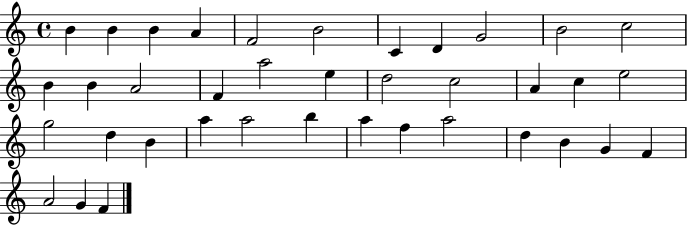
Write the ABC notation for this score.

X:1
T:
M:C
L:1/8
K:C
B2 B2 B2 A2 | F4 B4 | C2 D2 G4 | B4 c4 |
B2 B2 A4 | F2 a4 e2 | d4 c4 | A2 c2 e4 |
g4 d2 B2 | a2 a4 b2 | a2 f2 a4 | d2 B2 G2 F2 |
A4 G2 F2 |]